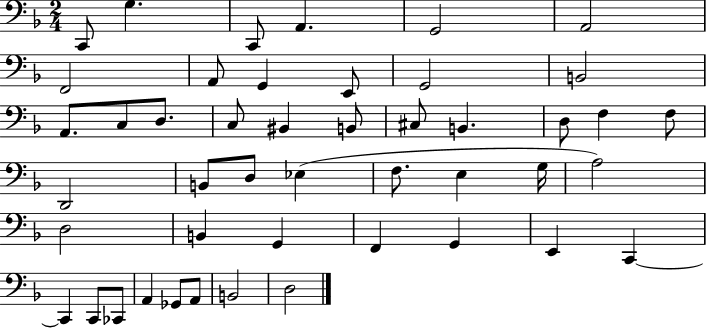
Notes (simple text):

C2/e G3/q. C2/e A2/q. G2/h A2/h F2/h A2/e G2/q E2/e G2/h B2/h A2/e. C3/e D3/e. C3/e B#2/q B2/e C#3/e B2/q. D3/e F3/q F3/e D2/h B2/e D3/e Eb3/q F3/e. E3/q G3/s A3/h D3/h B2/q G2/q F2/q G2/q E2/q C2/q C2/q C2/e Cb2/e A2/q Gb2/e A2/e B2/h D3/h